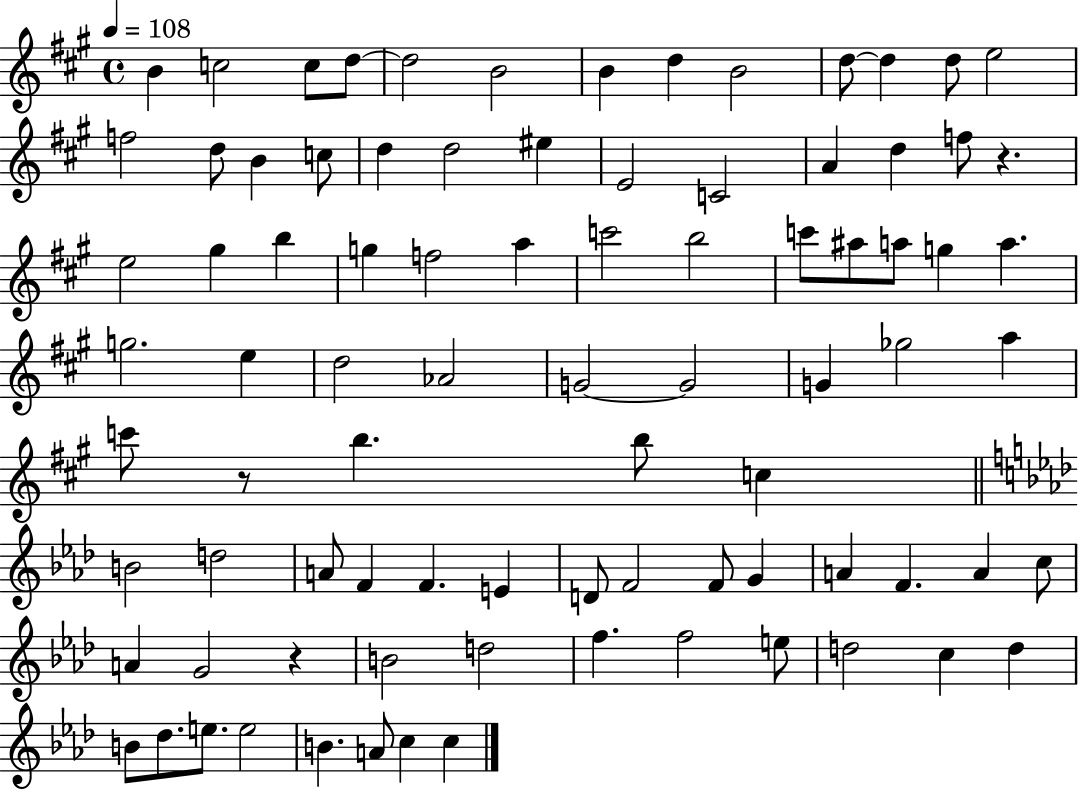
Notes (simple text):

B4/q C5/h C5/e D5/e D5/h B4/h B4/q D5/q B4/h D5/e D5/q D5/e E5/h F5/h D5/e B4/q C5/e D5/q D5/h E#5/q E4/h C4/h A4/q D5/q F5/e R/q. E5/h G#5/q B5/q G5/q F5/h A5/q C6/h B5/h C6/e A#5/e A5/e G5/q A5/q. G5/h. E5/q D5/h Ab4/h G4/h G4/h G4/q Gb5/h A5/q C6/e R/e B5/q. B5/e C5/q B4/h D5/h A4/e F4/q F4/q. E4/q D4/e F4/h F4/e G4/q A4/q F4/q. A4/q C5/e A4/q G4/h R/q B4/h D5/h F5/q. F5/h E5/e D5/h C5/q D5/q B4/e Db5/e. E5/e. E5/h B4/q. A4/e C5/q C5/q